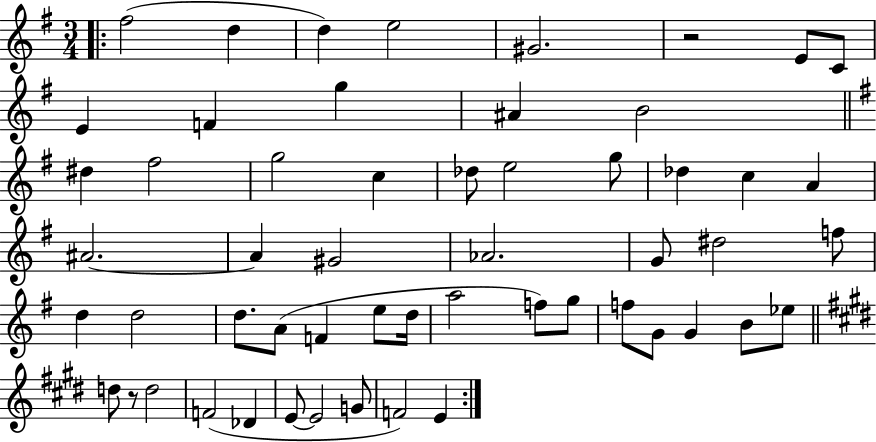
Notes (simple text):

F#5/h D5/q D5/q E5/h G#4/h. R/h E4/e C4/e E4/q F4/q G5/q A#4/q B4/h D#5/q F#5/h G5/h C5/q Db5/e E5/h G5/e Db5/q C5/q A4/q A#4/h. A#4/q G#4/h Ab4/h. G4/e D#5/h F5/e D5/q D5/h D5/e. A4/e F4/q E5/e D5/s A5/h F5/e G5/e F5/e G4/e G4/q B4/e Eb5/e D5/e R/e D5/h F4/h Db4/q E4/e E4/h G4/e F4/h E4/q